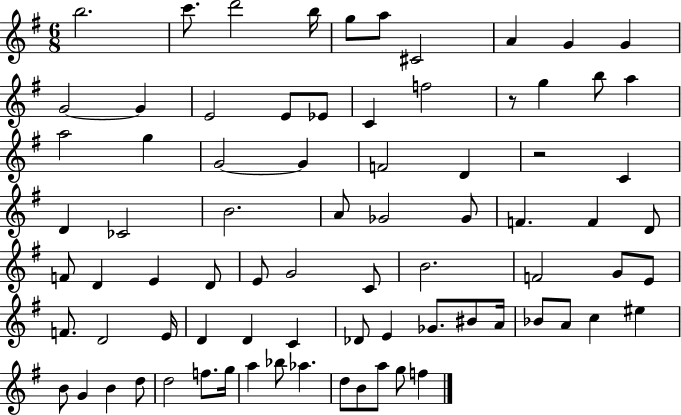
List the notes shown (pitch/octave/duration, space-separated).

B5/h. C6/e. D6/h B5/s G5/e A5/e C#4/h A4/q G4/q G4/q G4/h G4/q E4/h E4/e Eb4/e C4/q F5/h R/e G5/q B5/e A5/q A5/h G5/q G4/h G4/q F4/h D4/q R/h C4/q D4/q Cb4/h B4/h. A4/e Gb4/h Gb4/e F4/q. F4/q D4/e F4/e D4/q E4/q D4/e E4/e G4/h C4/e B4/h. F4/h G4/e E4/e F4/e. D4/h E4/s D4/q D4/q C4/q Db4/e E4/q Gb4/e. B#4/e A4/s Bb4/e A4/e C5/q E#5/q B4/e G4/q B4/q D5/e D5/h F5/e. G5/s A5/q Bb5/e Ab5/q. D5/e B4/e A5/e G5/e F5/q